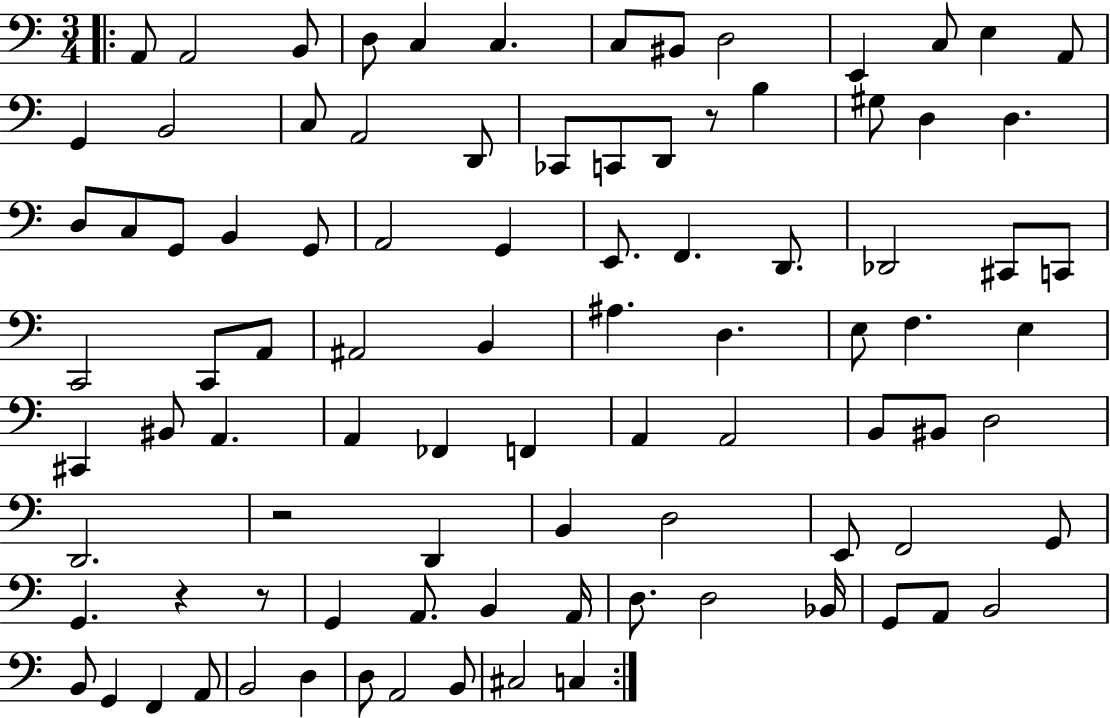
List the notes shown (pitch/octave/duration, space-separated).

A2/e A2/h B2/e D3/e C3/q C3/q. C3/e B#2/e D3/h E2/q C3/e E3/q A2/e G2/q B2/h C3/e A2/h D2/e Cb2/e C2/e D2/e R/e B3/q G#3/e D3/q D3/q. D3/e C3/e G2/e B2/q G2/e A2/h G2/q E2/e. F2/q. D2/e. Db2/h C#2/e C2/e C2/h C2/e A2/e A#2/h B2/q A#3/q. D3/q. E3/e F3/q. E3/q C#2/q B#2/e A2/q. A2/q Fb2/q F2/q A2/q A2/h B2/e B#2/e D3/h D2/h. R/h D2/q B2/q D3/h E2/e F2/h G2/e G2/q. R/q R/e G2/q A2/e. B2/q A2/s D3/e. D3/h Bb2/s G2/e A2/e B2/h B2/e G2/q F2/q A2/e B2/h D3/q D3/e A2/h B2/e C#3/h C3/q